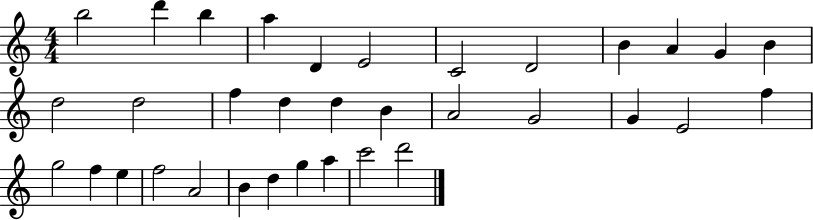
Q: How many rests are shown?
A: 0